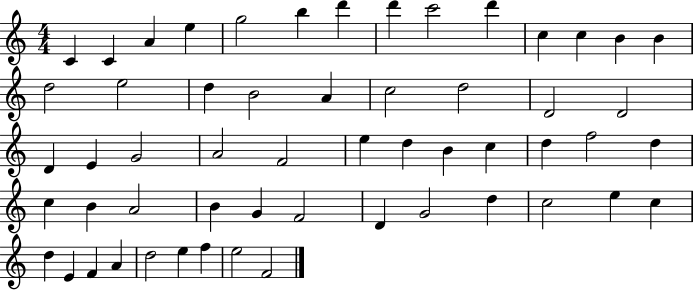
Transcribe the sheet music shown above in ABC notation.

X:1
T:
M:4/4
L:1/8
K:C
C2 C2 A2 e2 | g4 b2 d'2 | d'2 c'4 d'2 | c2 c2 B2 B2 |
d4 e4 | d2 B4 A2 | c4 d4 | D4 D4 |
D2 E2 G4 | A4 F4 | e2 d2 B2 c2 | d2 f4 d2 |
c2 B2 A4 | B2 G2 F4 | D2 G4 d2 | c4 e2 c2 |
d2 E2 F2 A2 | d4 e2 f2 | e4 F4 |]